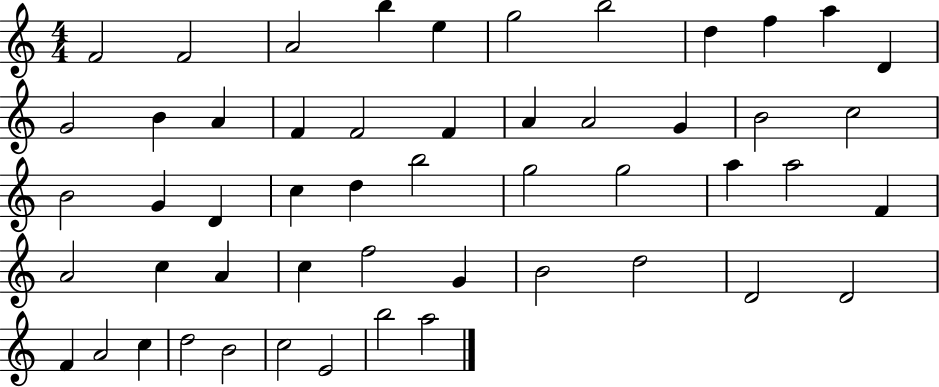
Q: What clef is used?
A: treble